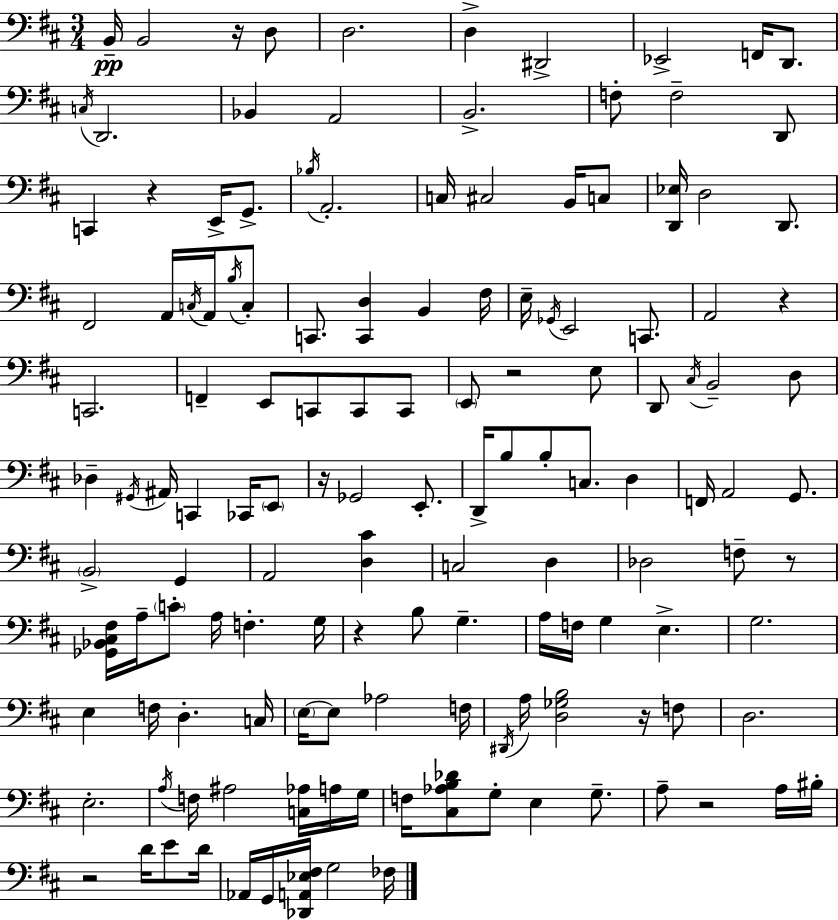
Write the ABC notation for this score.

X:1
T:
M:3/4
L:1/8
K:D clef=bass
!pp!!tenuto!B,,/2 B,,4 z/2 D, | D,6 | !accent!D,2 !accent!^D,,4 | !accent!_E,,4 =F,,/2 D,,3/2 |
{/=C,/2} D,,6 | _B,,2 A,,4 | !accent!B,,6 | .=F, !tenuto!=F,4 D,, |
=C,,2 z2 !accent!E,,/2 !accent!G,,3/2 | {/_B,/2} .A,,6 | =C,/2 ^C,4 B,,/2 =C, | [D,,_E,]/2 D,4 D,,3/2 |
F,,4 A,,/2 {/=C,/2} A,,/2 {/B,/2} .=C, | =C,,3/2 [=C,,D,]2 B,,2 F,/2 | !tenuto!E,/2 {/_G,,/2} E,,4 =C,,3/2 | A,,4 z2 |
=C,,6 | !tenuto!=F,,2 E,, =C,, =C,, =C,, | E,, z4 E, | D,, {/C,/2} !tenuto!B,,4 D, |
!tenuto!_D,2 {/^G,,/2} ^A,,/2 =C,,2 _C,,/2 E,, | z/2 _G,,4 .E,,3/2 | !accent!D,,/2 B, .B, =C,3/2 D,2 | =F,,/2 A,,4 G,,3/2 |
!accent!B,,4 G,,2 | A,,4 [D,C]2 | =C,4 D,2 | _D,4 !tenuto!=F, z |
[_G,,_B,,C,F,]/2 !tenuto!A,/2 .=C A,/2 .=F,3 =G,/2 | z2 B, !tenuto!G,3 | A,/2 =F,/2 G,2 !accent!E,3 | G,6 |
E,2 =F,/2 .D,3 =C,/2 | E,/2- E, _A,4 =F,/2 | {/^D,,/2} A,/2 [=D,_G,B,]4 z/2 =F, | D,6 |
.E,6 | {/A,/2} =F,/2 ^A,4 [=C,_A,]/2 =A,/2 G,/2 | =F,/2 [C,_A,B,_D] .G, E,2 !tenuto!G,3/2 | !tenuto!A, z4 A,/2 .^B,/2 |
z4 D/2 E D/2 | _A,,/2 G,,/2 [_D,,=A,,_E,F,]/2 G,4 _F,/2 |]